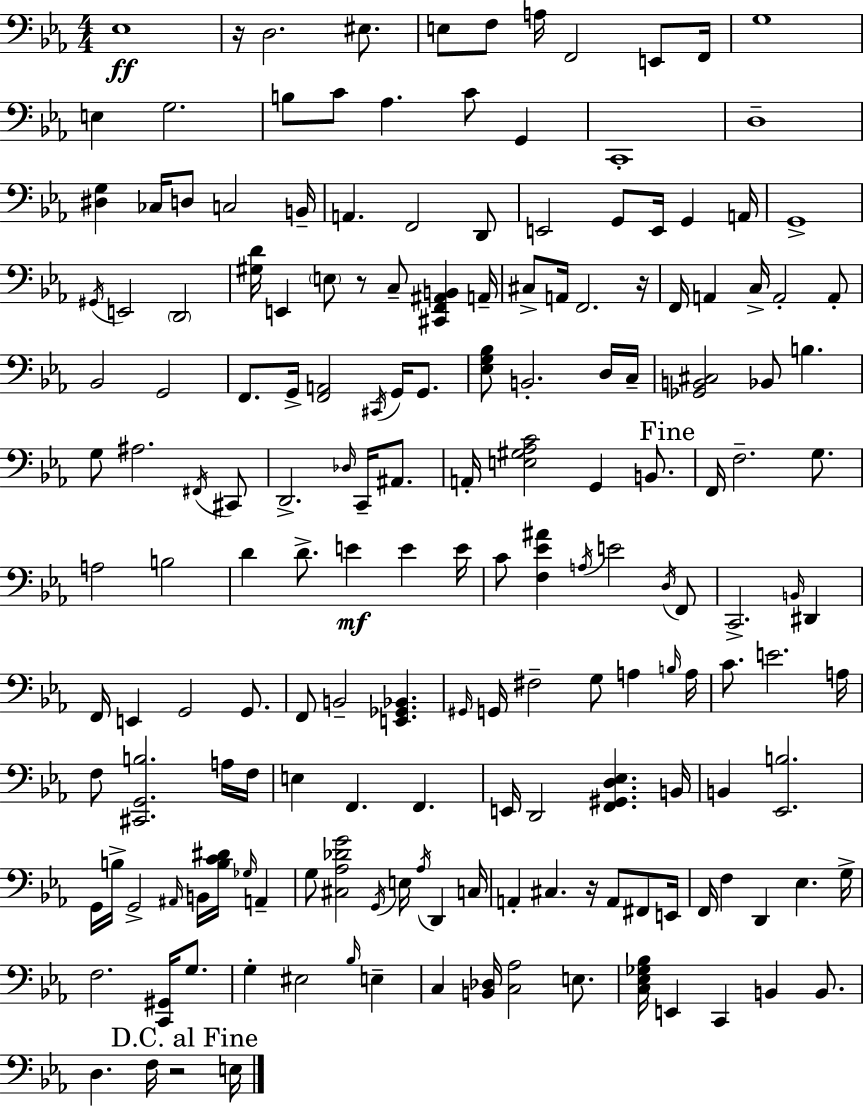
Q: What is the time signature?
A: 4/4